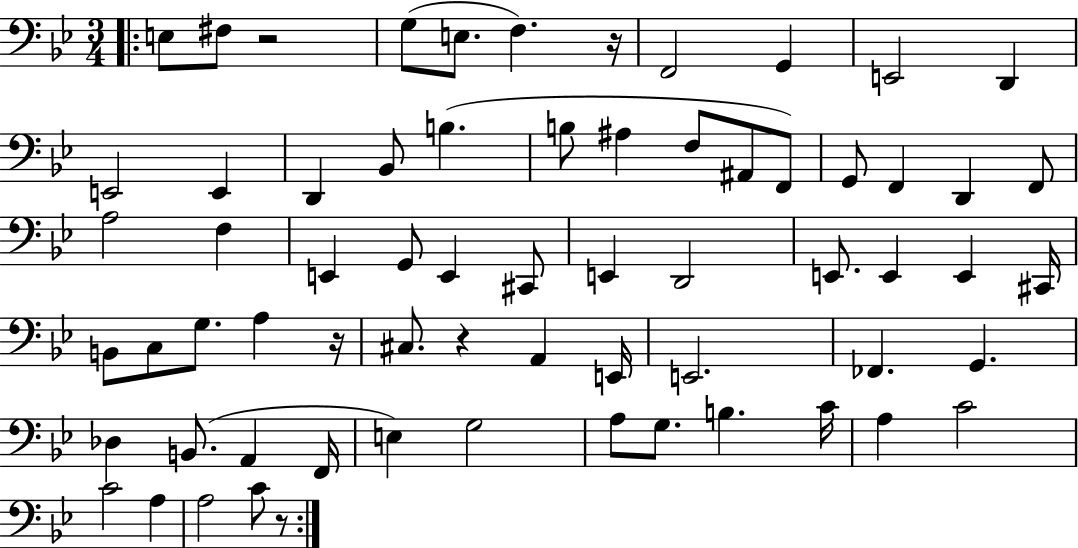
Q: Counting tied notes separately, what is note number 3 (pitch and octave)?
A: G3